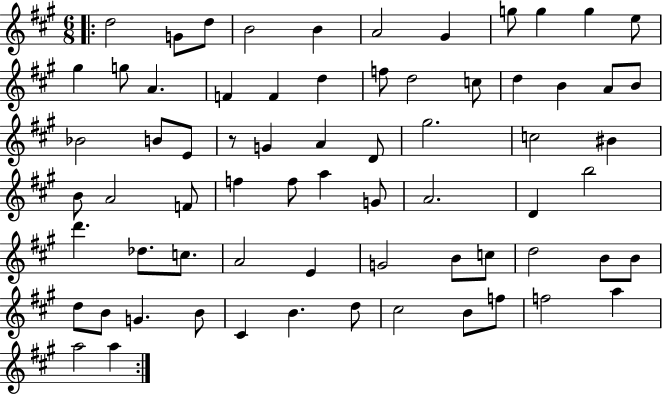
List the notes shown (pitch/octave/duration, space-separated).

D5/h G4/e D5/e B4/h B4/q A4/h G#4/q G5/e G5/q G5/q E5/e G#5/q G5/e A4/q. F4/q F4/q D5/q F5/e D5/h C5/e D5/q B4/q A4/e B4/e Bb4/h B4/e E4/e R/e G4/q A4/q D4/e G#5/h. C5/h B#4/q B4/e A4/h F4/e F5/q F5/e A5/q G4/e A4/h. D4/q B5/h D6/q. Db5/e. C5/e. A4/h E4/q G4/h B4/e C5/e D5/h B4/e B4/e D5/e B4/e G4/q. B4/e C#4/q B4/q. D5/e C#5/h B4/e F5/e F5/h A5/q A5/h A5/q